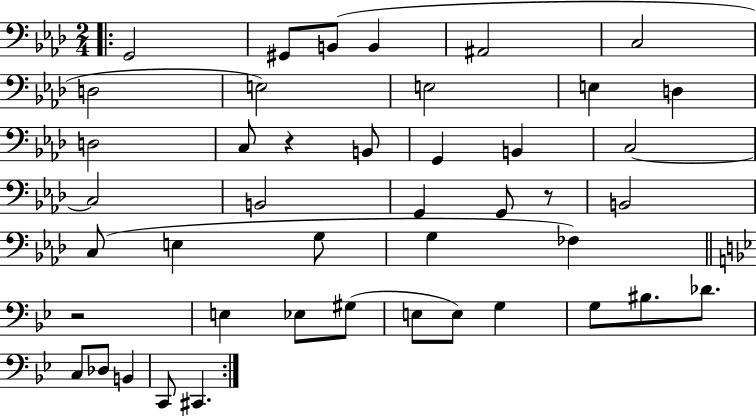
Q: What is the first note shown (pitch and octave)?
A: G2